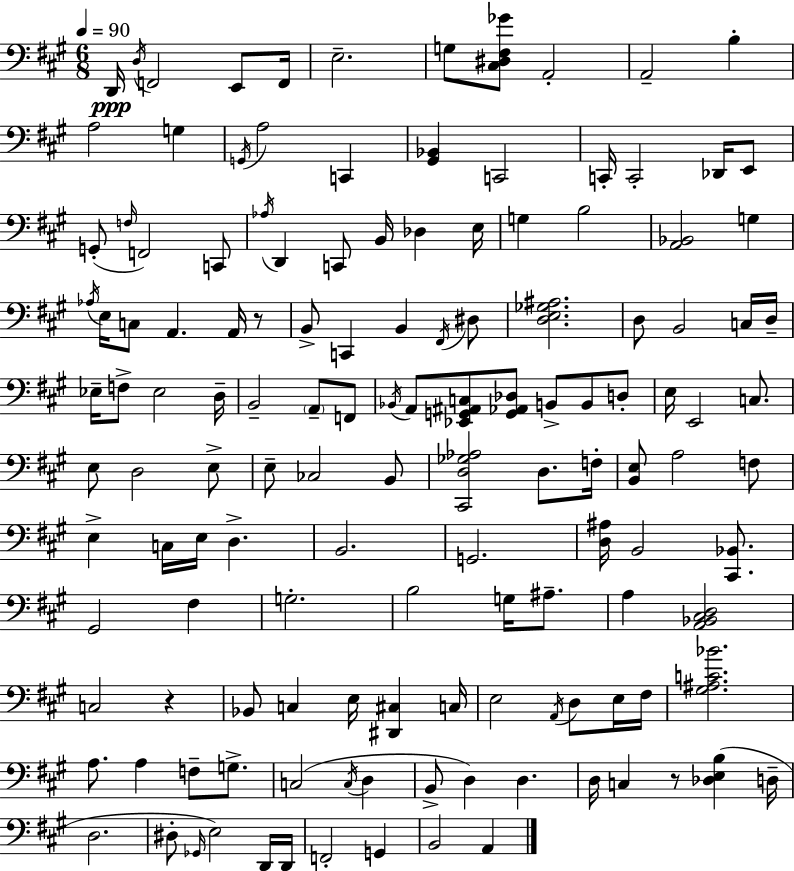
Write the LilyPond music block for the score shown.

{
  \clef bass
  \numericTimeSignature
  \time 6/8
  \key a \major
  \tempo 4 = 90
  d,16\ppp \acciaccatura { d16 } f,2 e,8 f,16 | e2.-- | g8 <cis dis fis ges'>8 a,2-. | a,2-- b4-. | \break a2 g4 | \acciaccatura { g,16 } a2 c,4 | <gis, bes,>4 c,2 | c,16-. c,2-. des,16 e,8 | \break g,8-.( \grace { f16 } f,2) c,8 | \acciaccatura { aes16 } d,4 c,8 b,16 des4 e16 | g4 b2 | <a, bes,>2 g4 | \break \acciaccatura { aes16 } e16 c8 a,4. a,16 r8 | b,8-> c,4 b,4 \acciaccatura { fis,16 } dis8 | <d e ges ais>2. | d8 b,2 c16 d16-- | \break ees16-- f8-> ees2 d16-- | b,2-- \parenthesize a,8-- f,8 | \acciaccatura { bes,16 } a,8 <ees, g, ais, c>8 <g, aes, des>8 b,8-> b,8 d8-. | e16 e,2 c8. | \break e8 d2 e8-> | e8-- ces2 b,8 | <cis, d ges aes>2 d8. f16-. | <b, e>8 a2 f8 | \break e4-> c16 e16 d4.-> | b,2. | g,2. | <d ais>16 b,2 <cis, bes,>8. | \break gis,2 fis4 | g2.-. | b2 g16 ais8.-- | a4 <a, bes, cis d>2 | \break c2 r4 | bes,8 c4 e16 <dis, cis>4 c16 | e2 \acciaccatura { a,16 } d8 e16 fis16 | <gis ais c' bes'>2. | \break a8. a4 f8-- g8.-> | c2( \acciaccatura { c16 } d4 | b,8-> d4) d4. | d16 c4 r8 <des e b>4( d16-- | \break d2. | dis8-. \grace { ges,16 }) e2 d,16 d,16 | f,2-. g,4 | b,2 a,4 | \break \bar "|."
}